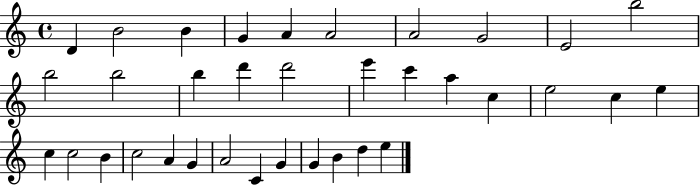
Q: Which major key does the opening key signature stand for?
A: C major